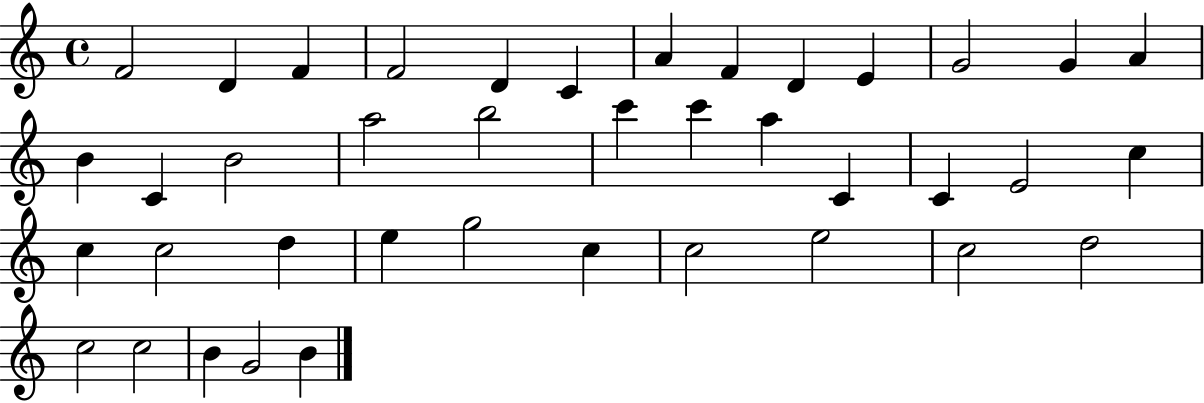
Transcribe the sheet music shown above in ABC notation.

X:1
T:
M:C
L:1/8
K:C
F4 D2 F2 | F4 D2 C2 | A2 F2 D2 E2 | G4 G2 A2 |
B2 C2 B4 | a4 b4 | c'2 c'2 a2 C2 | C2 E4 c2 |
c2 c4 d2 | e2 g4 c2 | c4 e4 | c4 d4 |
c4 c4 | B2 G4 B2 |]